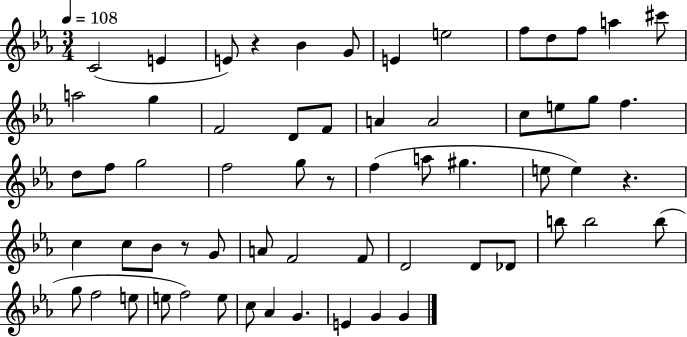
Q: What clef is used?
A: treble